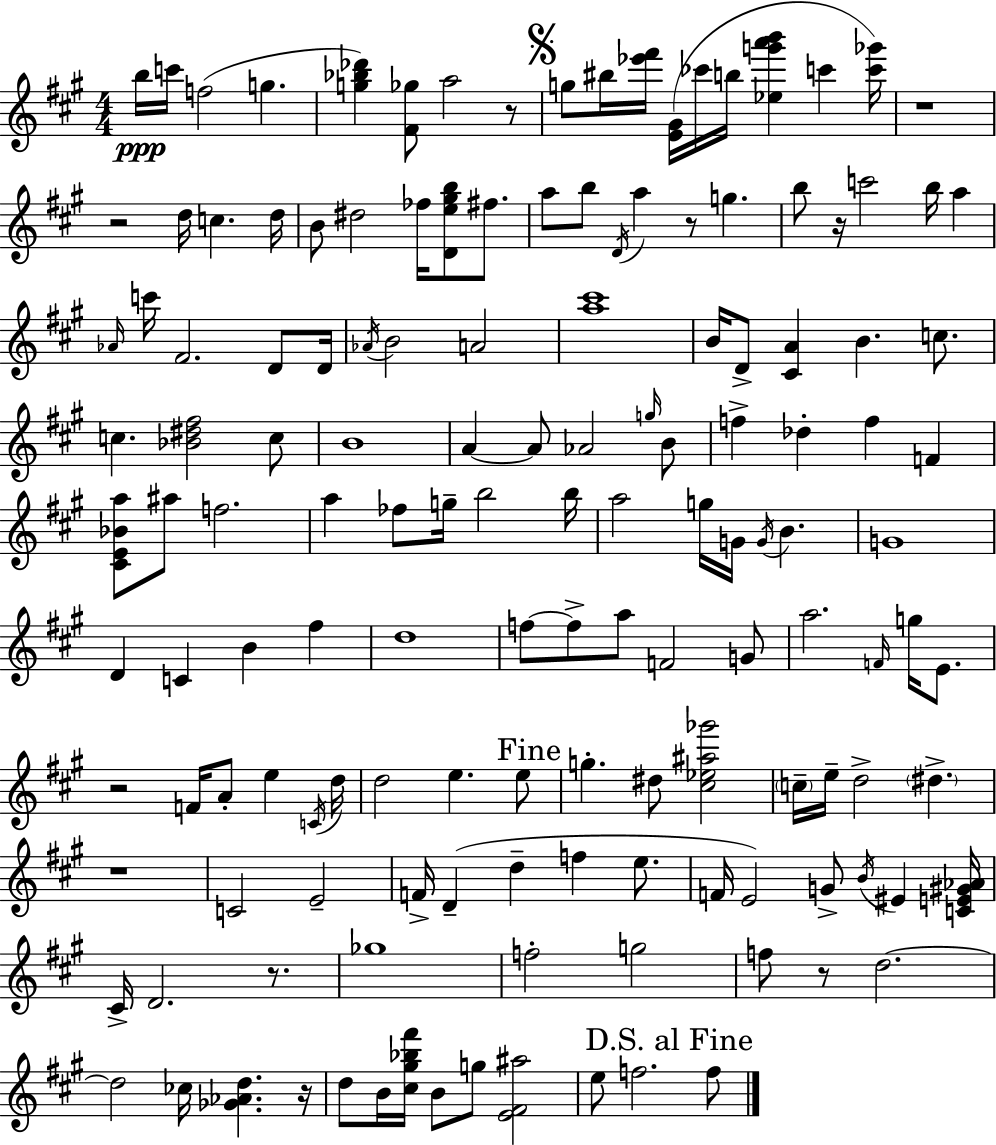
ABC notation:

X:1
T:
M:4/4
L:1/8
K:A
!ppp!b/2 =c'/2 (=f4 =g3 | [=g_b_d']2) [F_g] a4 z !segno!| =g ^b/2 [_e'f']/2 ([=E^G]/2 _c'/2 =b/2 [_e=g'a'=b']2 =c'2 [=c'_g']/2) | z8 |
z4 d/2 =c3 d/2 | B ^d4 _f/2 [=Degb] ^f3/2 | a b {/D/2} a2 z =g3 | b z/2 =c'4 b/2 a2 |
{_A/2} =c'/2 F6 D D/2 | {/_A/2} B4 =A4 | [ac']8 | B/2 !accent!D [CA]2 B3 =c3/2 |
=c3 [_B^df]4 =c | B8 | A2- A _A4 {=g/2} B | !accent!=f2 ._d2 =f2 =F2 |
[CE_Ba] ^a =f6 | a2 _f !tenuto!=g/2 b4 b/2 | a4 =g/2 =G/2 {/=G/2} B3 | =G8 |
D2 =C2 B2 f2 | d8 | =f- !accent!=f a =F4 =G | a6 {=F/2} =g/2 E3/2 |
z4 =F/2 .A e2 {/=C/2} d/2 | d4 e3 e "^Fine"| .=g3 ^d [c_e^a_g']4 | !tenuto!=c/2 !tenuto!e/2 !accent!d4 !accent!^d3 |
z8 | =C4 !tenuto!E4 | !accent!=F/2 (!tenuto!D2 !tenuto!d2 =f2 e3/2 | =F/2 E4) !accent!=G {/B/2} ^E2 [=C=E^G_A]/2 |
!accent!C/2 D6 z3/2 | _g8 | .=f4 =g4 | =f z d6- |
d4 _c/2 [_G_Ad]3 z/2 | d B/2 [cg_bf']/2 =B =g [EF^a]4 | e =f6 =f "^D.S. al Fine"|]